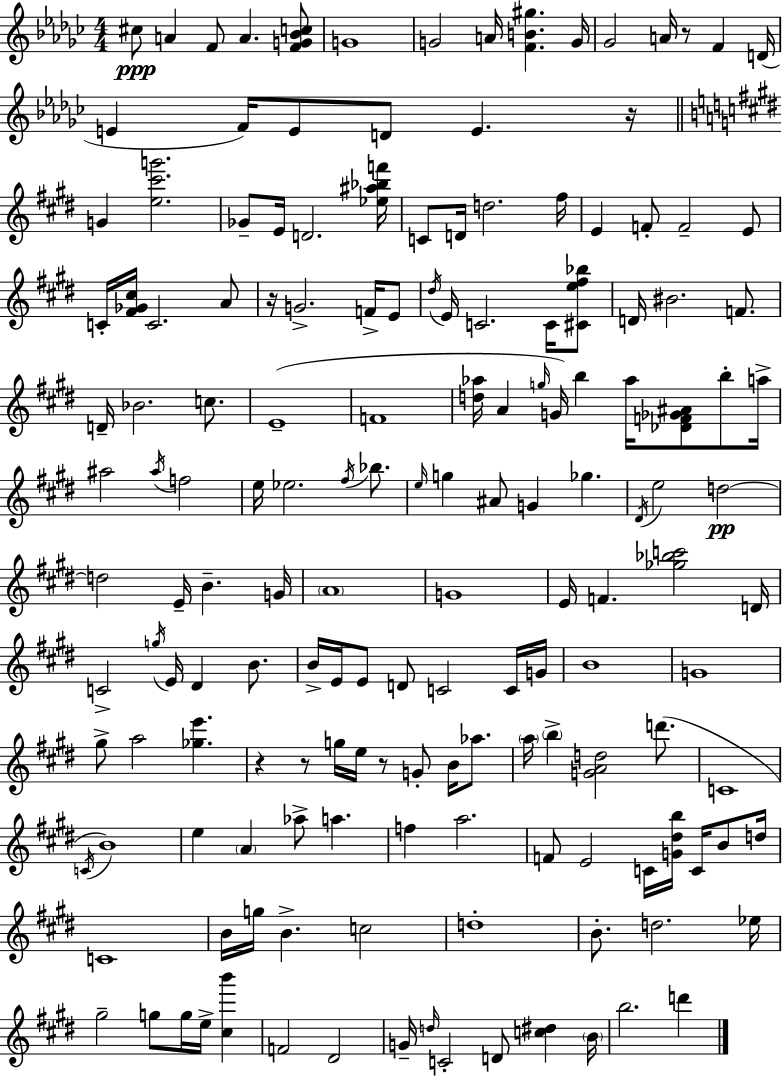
X:1
T:
M:4/4
L:1/8
K:Ebm
!ppp!^c =A2 F =A3 [F=GB=c] | =G8 | =G4 =A/2 [F=B^g]3 =G/2 | G4 =A/2 z F2 (=D/2 |
=E2 F/2) =E =D =E3 z/2 ||
K:E
=G2 [ec'=g']6 | !tenuto!_G E/2 =D6 [_e^a_b=f']/2 | =C =D/2 =d6 f/2 | E2 .=F !tenuto!=F4 E |
.=C/2 [F_G^c]/2 =C6 A | z/2 !accent!=G6 !accent!=F/2 E | {/d/2} E/2 =C6 =C/2 [^Cef_b] | =D/2 ^B6 =F3/2 |
!tenuto!=D/2 _B6 =c3/2 | (!tenuto!E8 | =F8 | [=d_a]/2 =A2 {=g/2} =G/2) b2 _a/2 [_D=F_G^A] .b !accent!=a/2 |
^a4 {/^a/2} =f4 | e/2 _e6 {/f/2} _b3/2 | {e/2} =g2 ^A =G2 _g3 | {/D/2} e4 !pp!=d4- |
=d4 !tenuto!E/2 !tenuto!B3 =G/2 | A8 | =G8 | E/2 =F3 [_g_b=c']4 =D/2 |
!accent!=C4 {/=g/2} E/2 D2 B3/2 | !accent!B/2 E/2 E =D =C4 =C/2 =G/2 | B8 | =G8 |
!accent!g a4 [_ge']3 | z2 z =g/2 e/2 z .=G B/2 _a3/2 | a/2 !accent!b2 [=GA=d]4 (=d'3/2 | =C8 |
{/=C/2} B8) | e2 A2 !accent!_a =a3 | =f2 a6 | =F E4 =C/2 [=Gdb]/2 =C/2 B =d/2 |
=C8 | B/2 =g/2 !accent!B3 =c4 | .=d8 | .B3/2 =d6 _e/2 |
!tenuto!g4 =g =g/2 !accent!e/2 [cb']2 | =F4 D4 | !tenuto!=G/2 {=d/2} .=C4 =D [=c^d]2 B/2 | b6 =d'2 |]